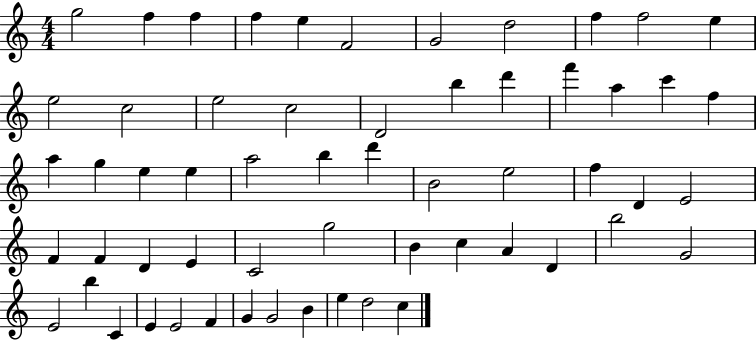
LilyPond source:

{
  \clef treble
  \numericTimeSignature
  \time 4/4
  \key c \major
  g''2 f''4 f''4 | f''4 e''4 f'2 | g'2 d''2 | f''4 f''2 e''4 | \break e''2 c''2 | e''2 c''2 | d'2 b''4 d'''4 | f'''4 a''4 c'''4 f''4 | \break a''4 g''4 e''4 e''4 | a''2 b''4 d'''4 | b'2 e''2 | f''4 d'4 e'2 | \break f'4 f'4 d'4 e'4 | c'2 g''2 | b'4 c''4 a'4 d'4 | b''2 g'2 | \break e'2 b''4 c'4 | e'4 e'2 f'4 | g'4 g'2 b'4 | e''4 d''2 c''4 | \break \bar "|."
}